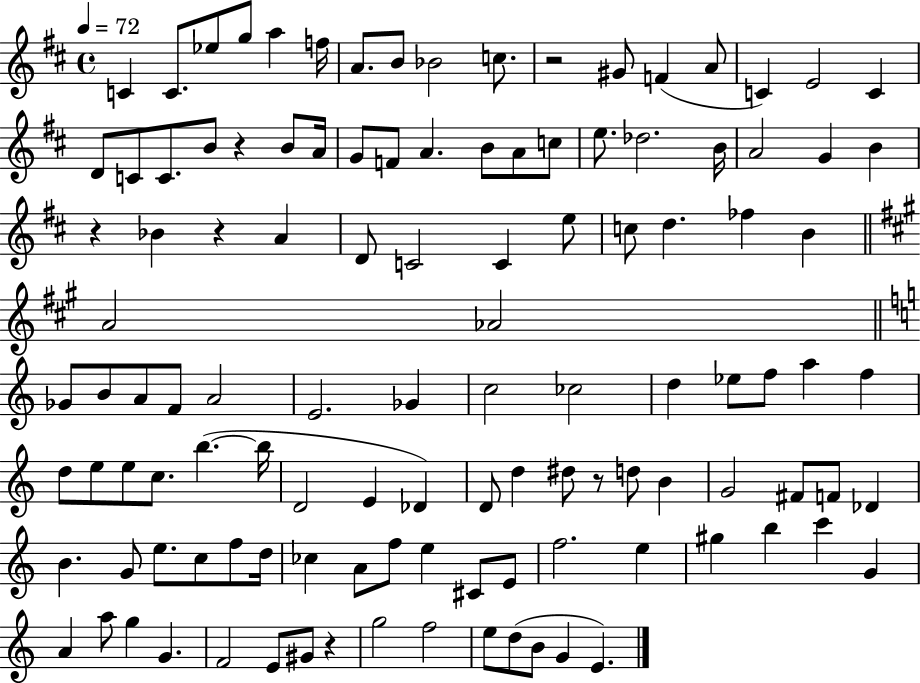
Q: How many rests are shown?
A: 6